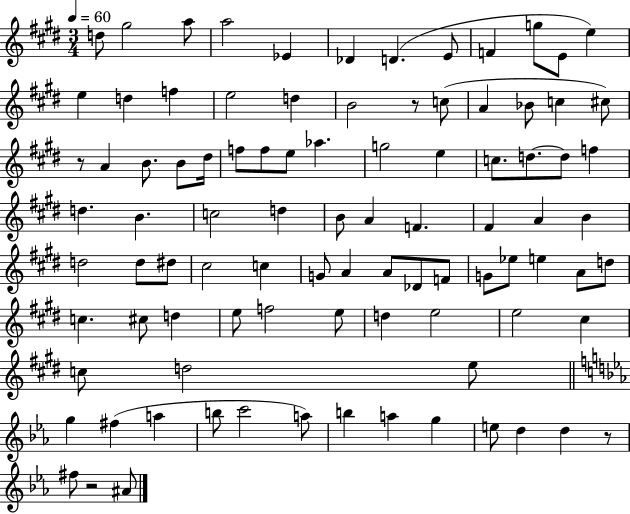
{
  \clef treble
  \numericTimeSignature
  \time 3/4
  \key e \major
  \tempo 4 = 60
  d''8 gis''2 a''8 | a''2 ees'4 | des'4 d'4.( e'8 | f'4 g''8 e'8 e''4) | \break e''4 d''4 f''4 | e''2 d''4 | b'2 r8 c''8( | a'4 bes'8 c''4 cis''8) | \break r8 a'4 b'8. b'8 dis''16 | f''8 f''8 e''8 aes''4. | g''2 e''4 | c''8. d''8.~ d''8 f''4 | \break d''4. b'4. | c''2 d''4 | b'8 a'4 f'4. | fis'4 a'4 b'4 | \break d''2 d''8 dis''8 | cis''2 c''4 | g'8 a'4 a'8 des'8 f'8 | g'8 ees''8 e''4 a'8 d''8 | \break c''4. cis''8 d''4 | e''8 f''2 e''8 | d''4 e''2 | e''2 cis''4 | \break c''8 d''2 e''8 | \bar "||" \break \key c \minor g''4 fis''4( a''4 | b''8 c'''2 a''8) | b''4 a''4 g''4 | e''8 d''4 d''4 r8 | \break fis''8 r2 ais'8 | \bar "|."
}